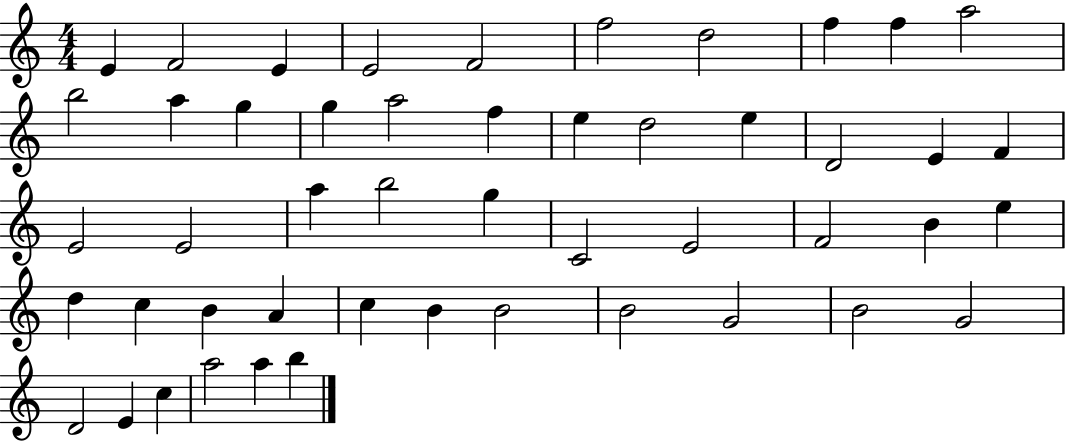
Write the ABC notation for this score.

X:1
T:
M:4/4
L:1/8
K:C
E2 F4 E2 | E4 F4 | f4 d4 | f2 f2 a4 |
b4 a2 g2 | g2 a4 f2 | e2 d4 e2 | D4 E2 F2 |
E4 E4 | a2 b4 g2 | C4 E4 | F4 B2 e2 |
d2 c2 B2 A2 | c2 B2 B4 | B4 G4 | B4 G4 |
D4 E2 c2 | a4 a2 b2 |]